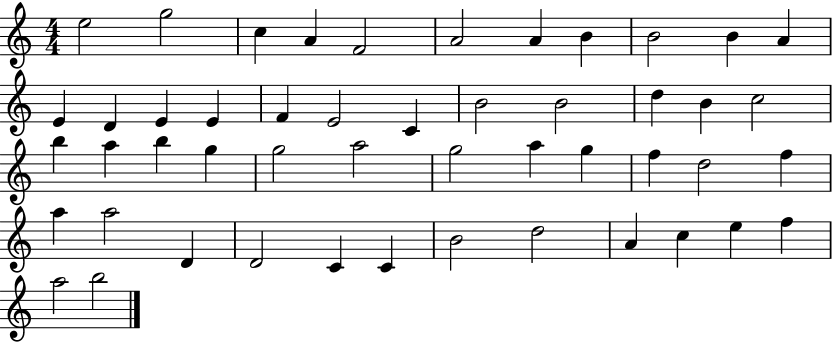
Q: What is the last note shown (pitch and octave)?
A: B5